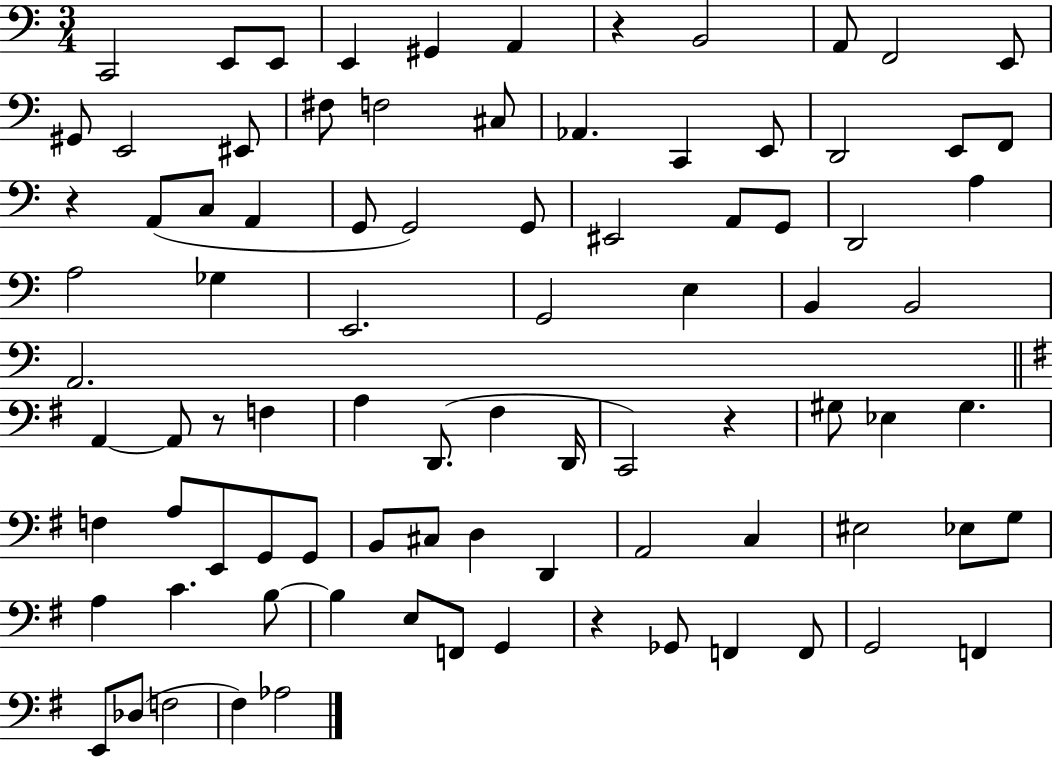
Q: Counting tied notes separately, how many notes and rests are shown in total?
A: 88